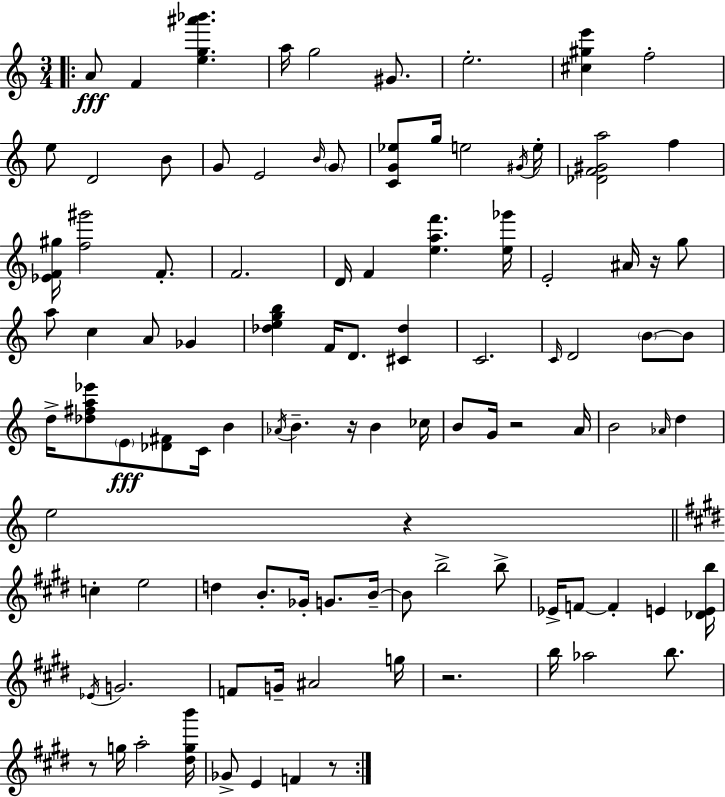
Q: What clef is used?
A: treble